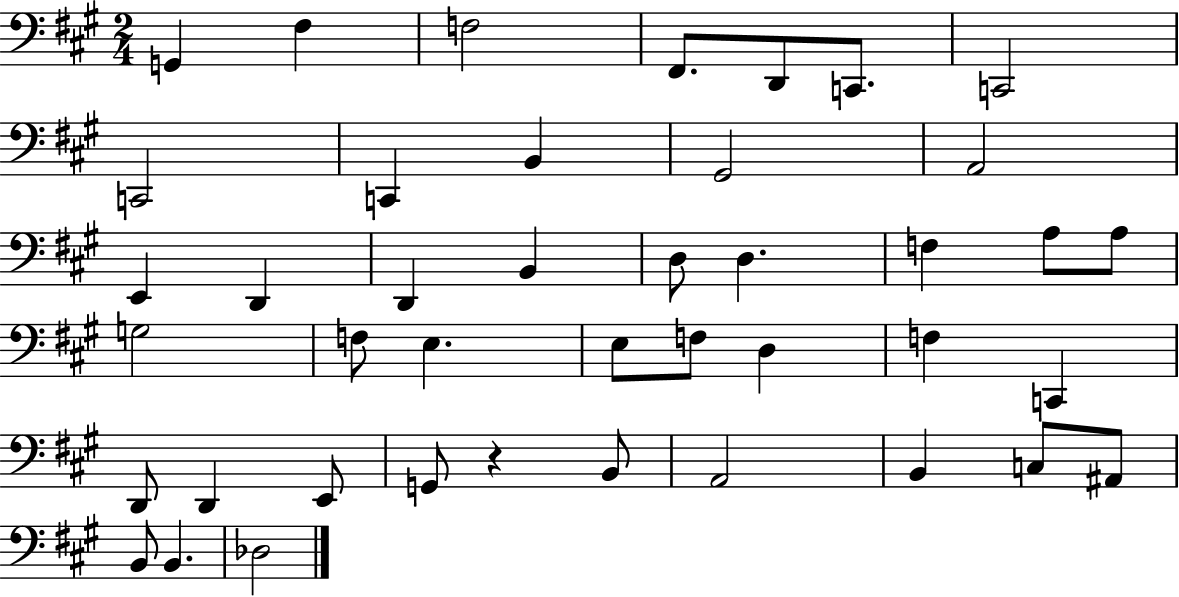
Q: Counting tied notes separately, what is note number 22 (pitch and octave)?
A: G3